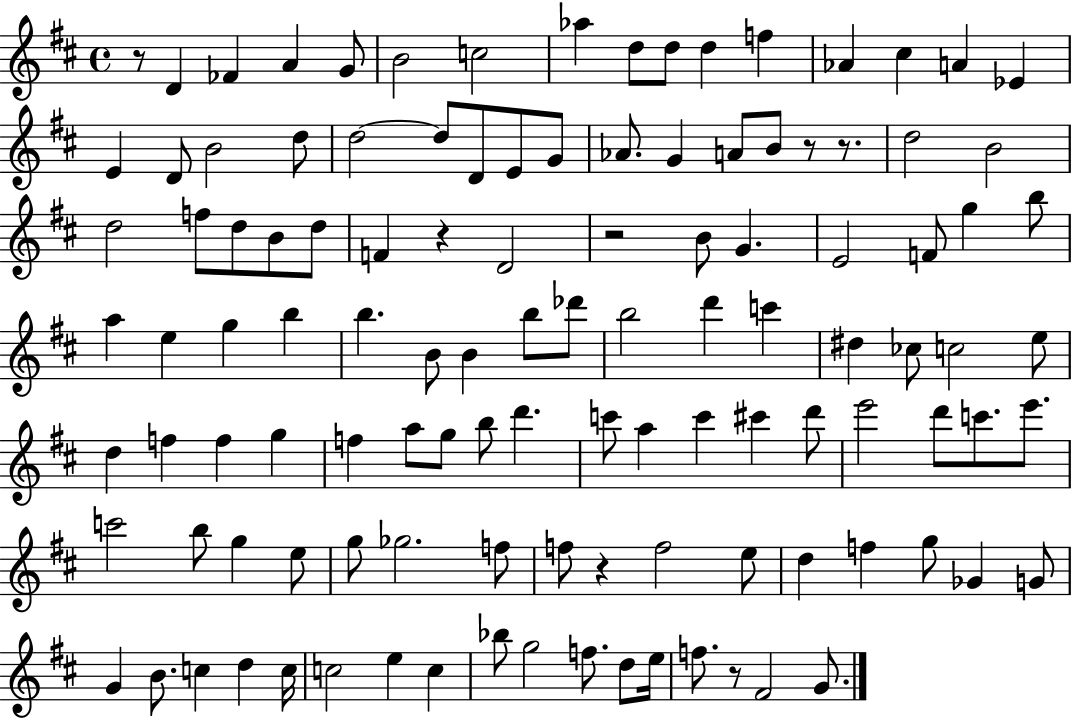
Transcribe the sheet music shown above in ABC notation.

X:1
T:
M:C
L:1/8
K:D
z D2 _F2 A2 G | B4 =c4 | _a2 d d d2 =f2 | _A2 c2 =A2 _E2 |
E2 D B4 d | d4- d D E G | _A3/2 G2 =A B z z3/2 | d4 B4 |
d4 =f d B d | =F2 z2 D4 | z4 B G3 | E4 =F g2 b |
a2 e2 g2 b2 | b3 B B2 b _d' | b4 d'2 =c'2 | ^d2 _c =c4 e |
d2 =f2 =f2 g2 | =f2 a g b d'3 | =c' a2 =c'2 ^c'2 d' | e'4 d' =c'3/2 e'3/2 |
=c'4 b g2 e | g _g6 =f | =f z2 =f4 e | d2 =f2 g _G2 =G |
G2 B3/2 =c2 d2 =c/2 | =c4 e2 =c2 | _b g4 =f3/2 d e/2 | =f3/2 z ^F4 G3/2 |]